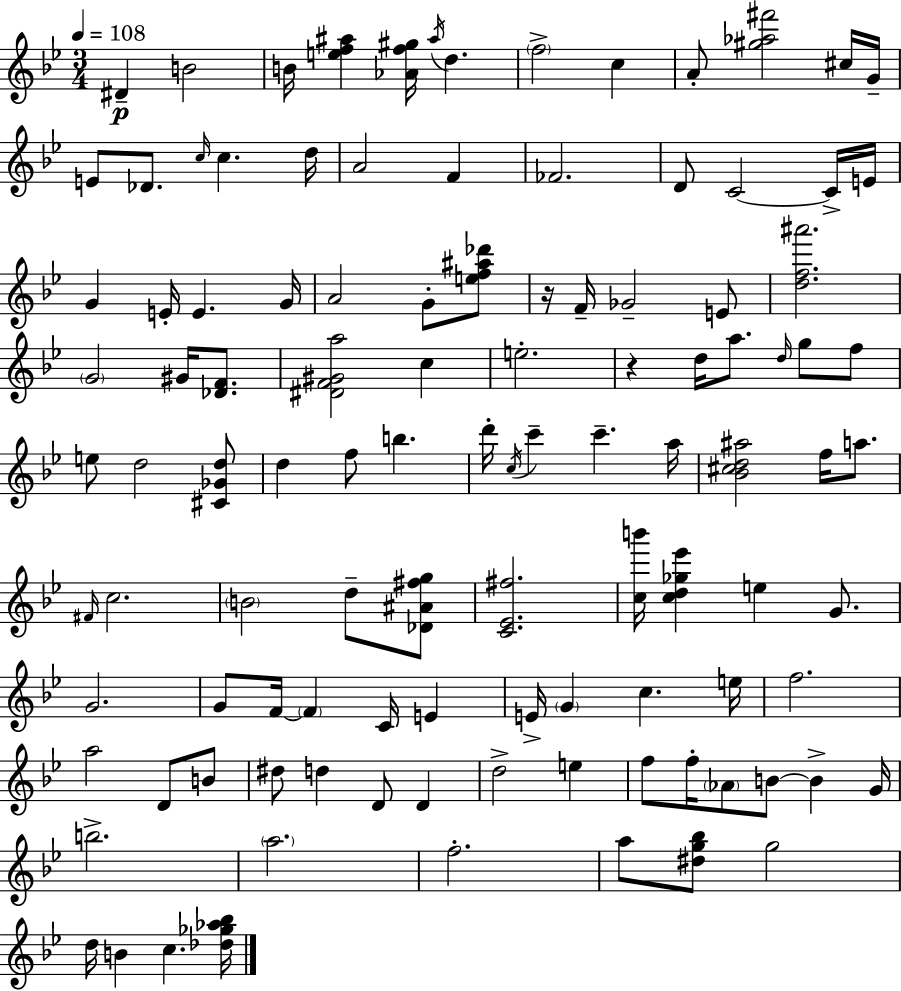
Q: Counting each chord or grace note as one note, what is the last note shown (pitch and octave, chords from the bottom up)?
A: [Db5,Gb5,Ab5,Bb5]